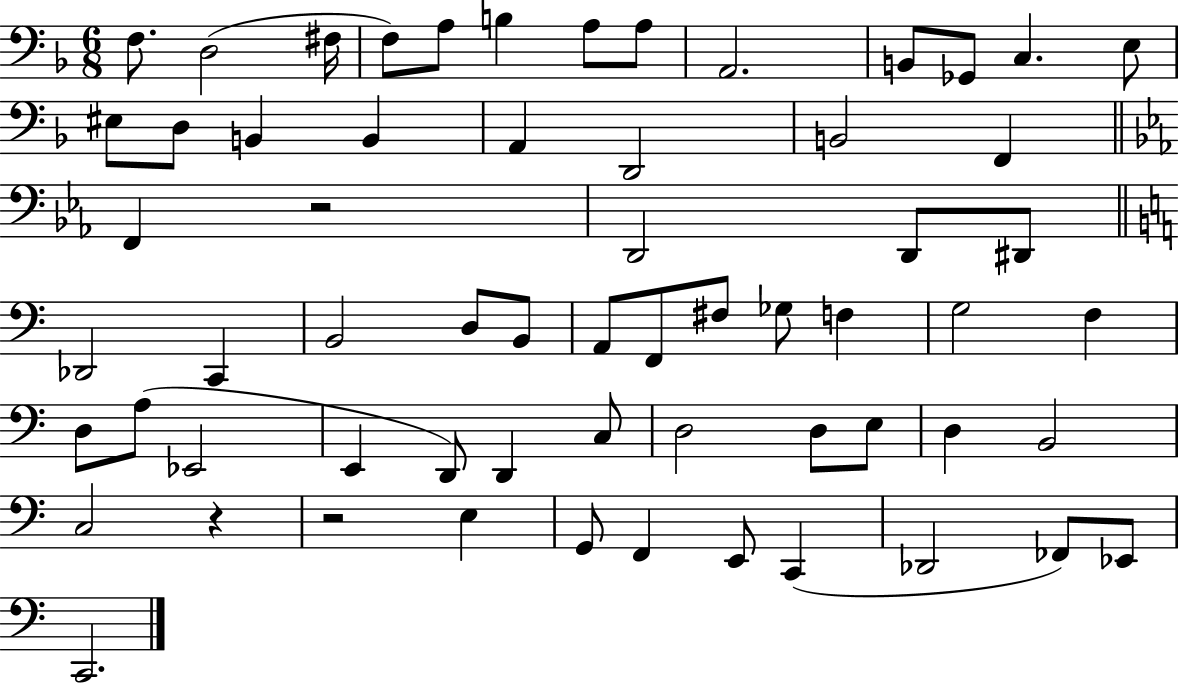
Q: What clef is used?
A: bass